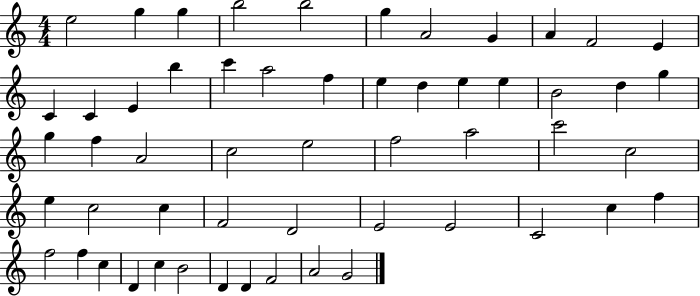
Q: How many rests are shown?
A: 0